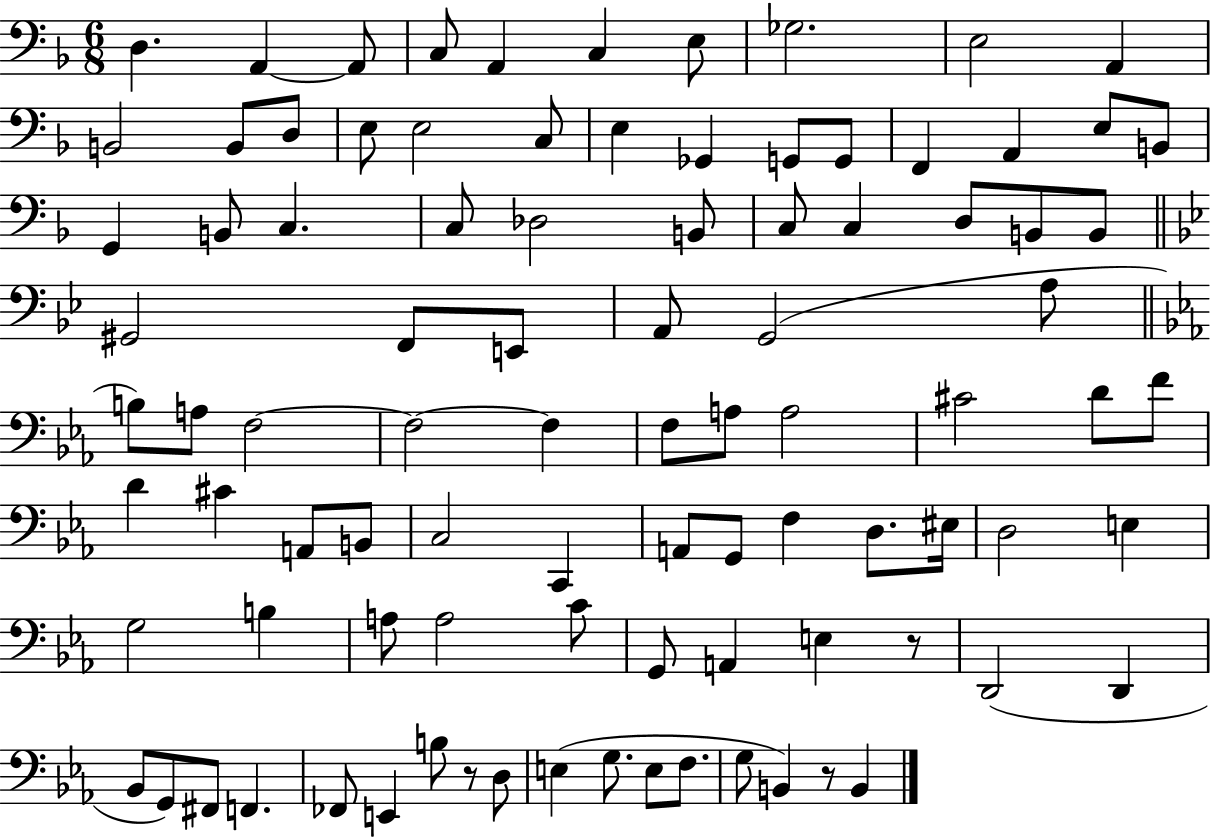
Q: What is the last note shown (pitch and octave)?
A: B2